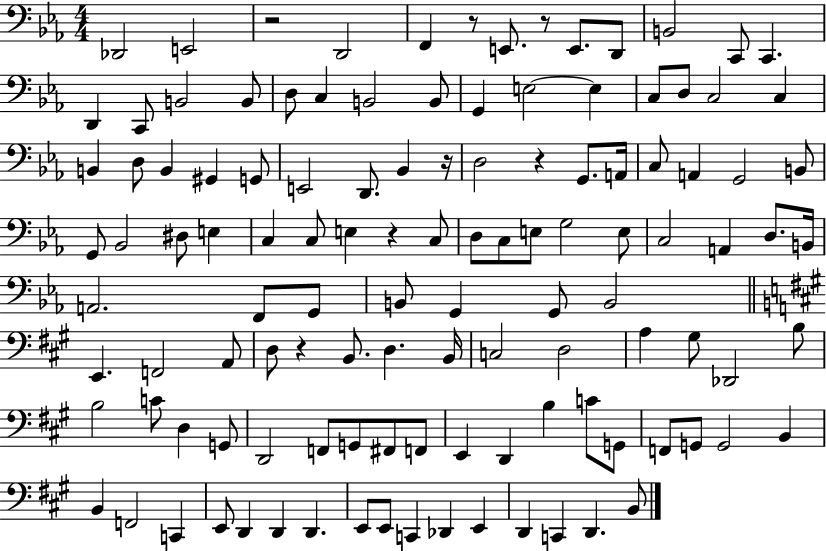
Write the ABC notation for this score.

X:1
T:
M:4/4
L:1/8
K:Eb clef=bass
_D,,4 =E,,4 | z4 D,,4 | F,,2 z =E,,3/2 z =E,,3/2 D,, | =B,,4 C,, C,,3 |
D,,2 C,, =B,,4 =B,, | D, C,2 =B,,4 =B,, | G,,2 =E,4- =E,2 | C, D, C,4 C,2 |
=B,,2 D, =B,,2 ^G,,2 =G,, | =E,,4 D,,3/2 B,,2 z/2 | D,4 z2 G,,3/2 =A,,/2 | C, =A,,2 G,,4 =B,, |
G,, B,,4 ^D, =E,2 | C,2 C, =E,2 z2 C, | D, C, =E, G,4 =E, | C,4 =A,,2 D,3/2 =B,,/2 |
=A,,6 F,, G,, | =B,, G,,2 G,, =B,,4 ||
K:A clef=bass
E,,3 =F,,4 A,, | D, z2 B,,3/2 D,3 B,,/2 | =C,4 D,4 | A,2 G, _D,,4 B, |
B,4 =C D,2 =G,, | D,,4 =F,, =G,, ^F,, =F,, | E,,2 D,,2 B,2 =C =G,, | =F,, =G,, =G,,4 B,,2 |
B,,2 =F,,4 =C,,2 | E,, D,,2 D,,2 D,,3 | E,, E,, =C,,2 _D,,2 E,,2 | D,,2 =C,,2 D,,3 B,, |]